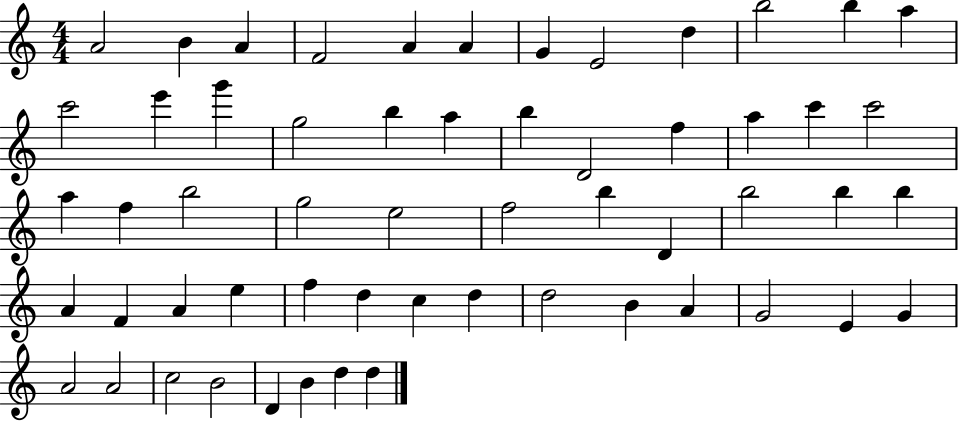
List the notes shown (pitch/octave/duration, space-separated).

A4/h B4/q A4/q F4/h A4/q A4/q G4/q E4/h D5/q B5/h B5/q A5/q C6/h E6/q G6/q G5/h B5/q A5/q B5/q D4/h F5/q A5/q C6/q C6/h A5/q F5/q B5/h G5/h E5/h F5/h B5/q D4/q B5/h B5/q B5/q A4/q F4/q A4/q E5/q F5/q D5/q C5/q D5/q D5/h B4/q A4/q G4/h E4/q G4/q A4/h A4/h C5/h B4/h D4/q B4/q D5/q D5/q